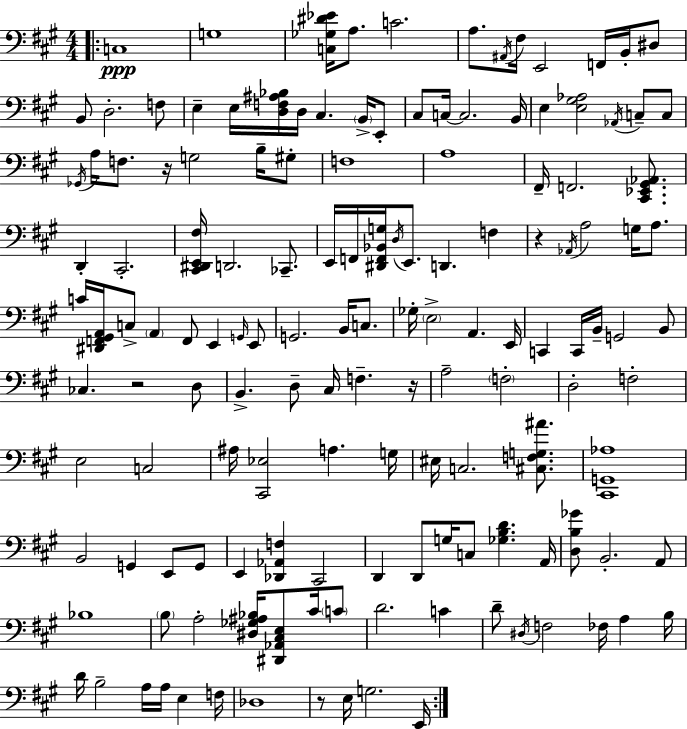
X:1
T:
M:4/4
L:1/8
K:A clef=bass
|: !ppp!=C,8 | =G,8 | [=C,_G,^D_E]/2 A,3/2 =C6 | A,3/2 {/^A,,/2} F,/2 E,,4 =F,,/2 .B,,/2 ^D, |
B,, .D,6 =F, | !tenuto!E,2 E,/2 [D,=F,^A,_B,]/2 D,/2 C,3 !accent!=B,,/2 .E,, | C, =C,/2- =C,6 B,,/2 | E,2 [E,G,_A,]4 {/_A,,/2} !tenuto!=C, =C, |
{/_G,,/2} A,/2 =F,3/2 z/2 =G,4 !tenuto!B,/2 .^G, | =F,8 | A,8 | !tenuto!F,,/2 =F,,6 [C,,_E,,G,,_A,,]3/2 |
.D,,2 .C,,6 | [C,,^D,,E,,F,]/2 =D,,6 !tenuto!_C,,3/2 | E,,/2 =F,,/2 [^D,,=F,,_B,,=G,]/2 {/=D,/2} E,,3/2 =D,,3 =F,2 | z2 {/_A,,/2} =A,4 =G,/2 =A,3/2 |
=C/2 [^D,,=F,,G,,A,,]/2 !accent!=C, A,,2 =F,, E,,2 {=G,,/2} E,, | =G,,6 B,,/2 =C,3/2 | ._G,/2 !accent!E,4 A,,3 E,,/2 | =C,,2 =C,,/2 !tenuto!B,,/2 =G,,4 B,, |
_C,3 z4 D, | !accent!B,,3 !tenuto!D, C,/2 !tenuto!=F,3 z/2 | !tenuto!A,4 .=F,4 | .D,4 .=F,4 |
E,4 =C,4 | ^A,/2 [C,,_E,]4 =A,3 =G,/2 | ^E,/2 =C,6 [^C,=F,=G,^A]3/2 | [C,,=G,,_A,]8 |
B,,4 =G,,2 E,, =G,, | E,,2 [_D,,_A,,=F,]2 C,,4 | D,,2 D,, =G,/2 =C, [_G,B,D]3 A,,/2 | [D,B,_G] .B,,6 A,, |
_B,8 | B, .A,4 [^D,_G,^A,_B,]/2 [^D,,_A,,C,E,] C/2 =C | D6 =C2 | !tenuto!D {/^D,/2} =F,4 _F,/2 A,2 B,/2 |
D/2 !tenuto!B,4 A,/2 A,/2 E,2 =F,/2 | _D,8 | z E,/2 =G,6 E,,/2 :|